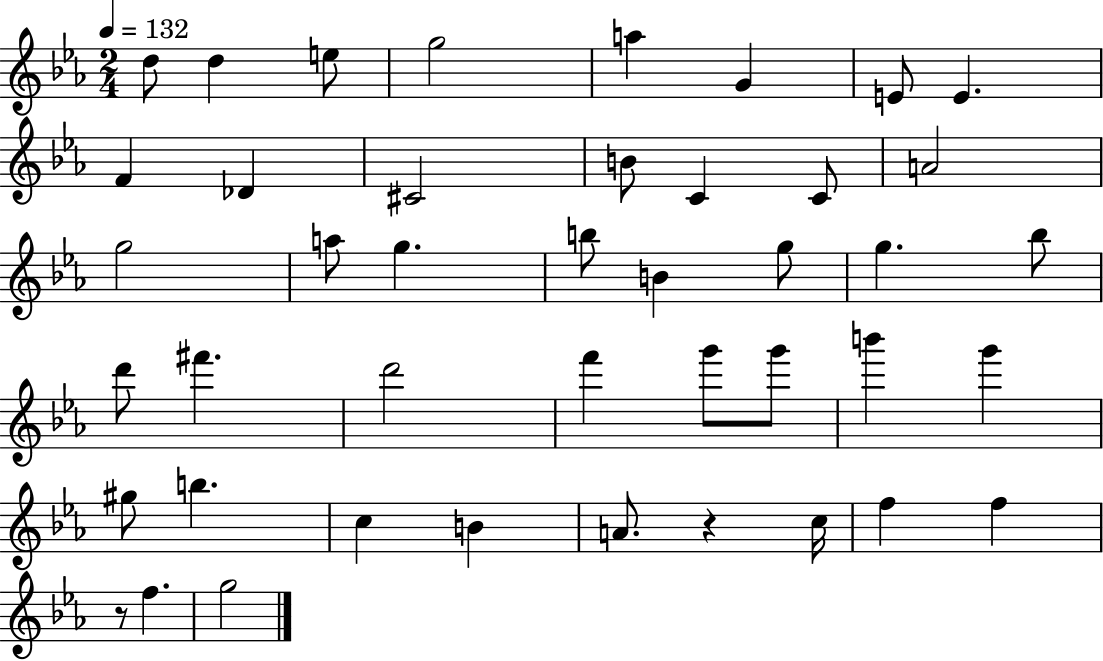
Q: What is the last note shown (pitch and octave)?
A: G5